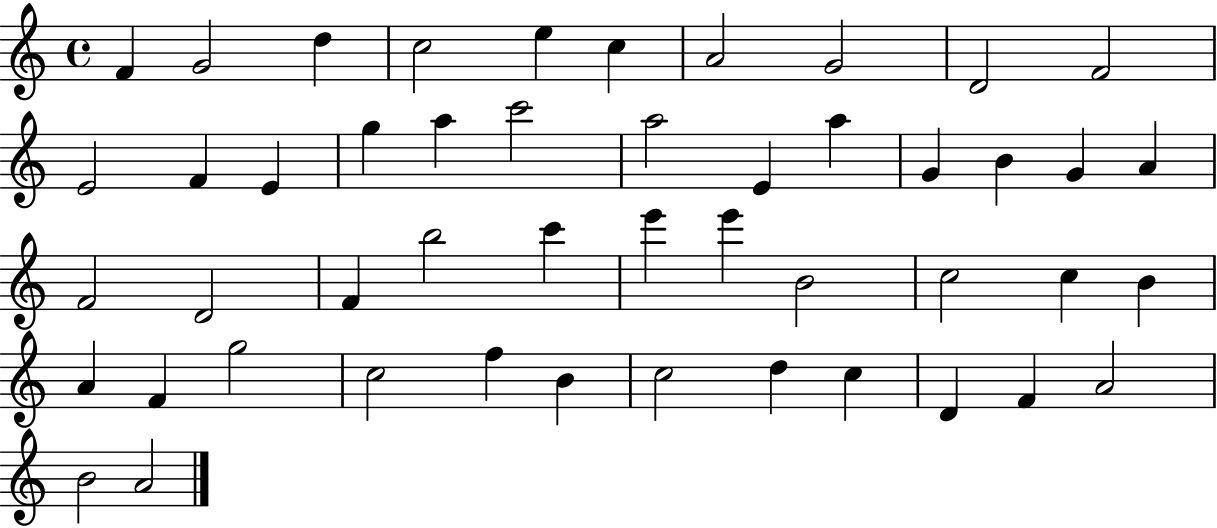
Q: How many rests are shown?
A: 0